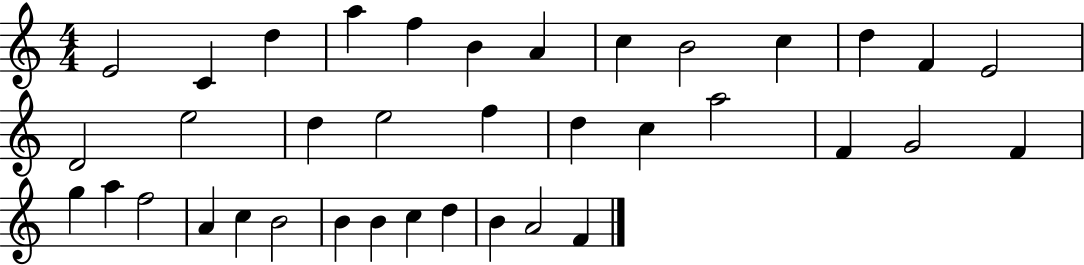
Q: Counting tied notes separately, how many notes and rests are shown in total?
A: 37